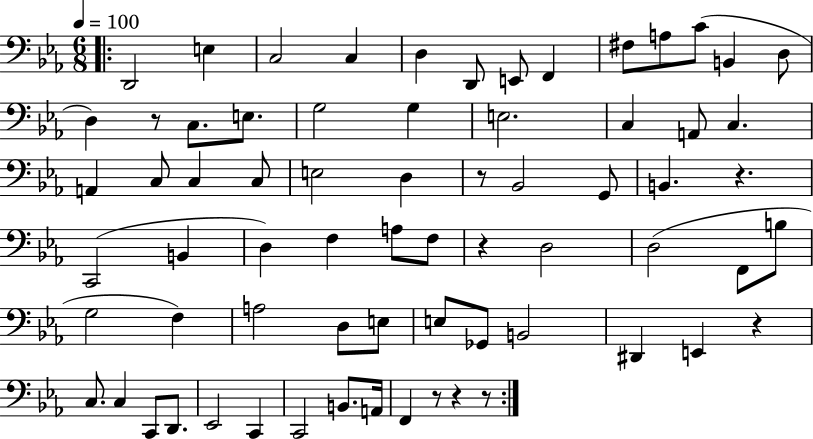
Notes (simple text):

D2/h E3/q C3/h C3/q D3/q D2/e E2/e F2/q F#3/e A3/e C4/e B2/q D3/e D3/q R/e C3/e. E3/e. G3/h G3/q E3/h. C3/q A2/e C3/q. A2/q C3/e C3/q C3/e E3/h D3/q R/e Bb2/h G2/e B2/q. R/q. C2/h B2/q D3/q F3/q A3/e F3/e R/q D3/h D3/h F2/e B3/e G3/h F3/q A3/h D3/e E3/e E3/e Gb2/e B2/h D#2/q E2/q R/q C3/e. C3/q C2/e D2/e. Eb2/h C2/q C2/h B2/e. A2/s F2/q R/e R/q R/e